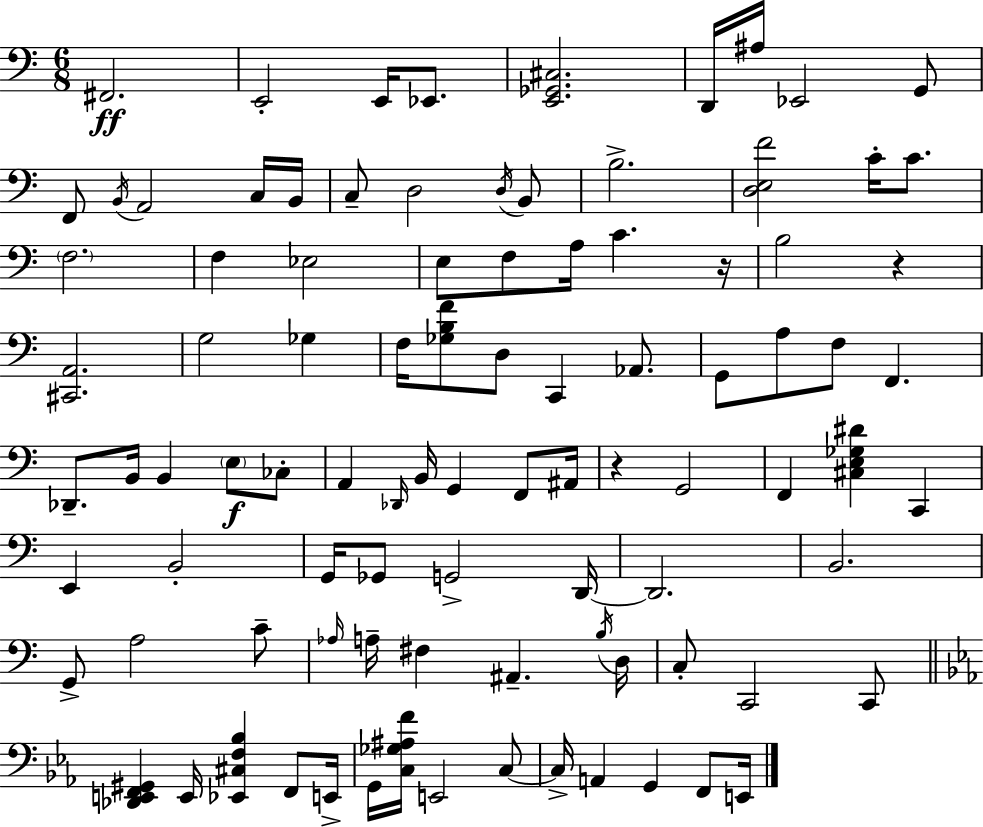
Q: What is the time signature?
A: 6/8